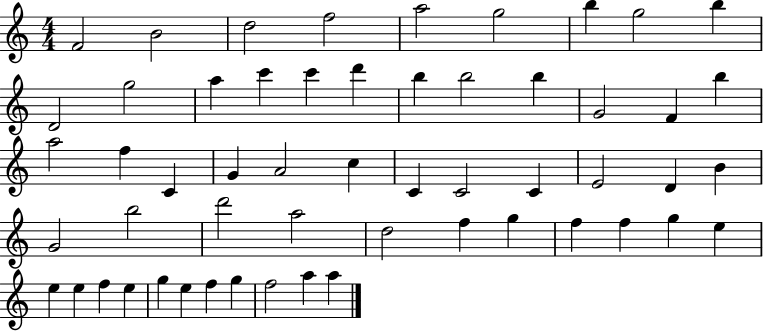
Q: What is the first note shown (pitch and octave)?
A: F4